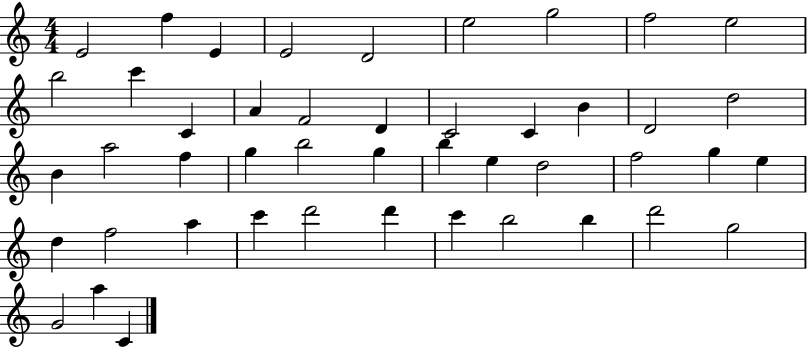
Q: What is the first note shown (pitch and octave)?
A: E4